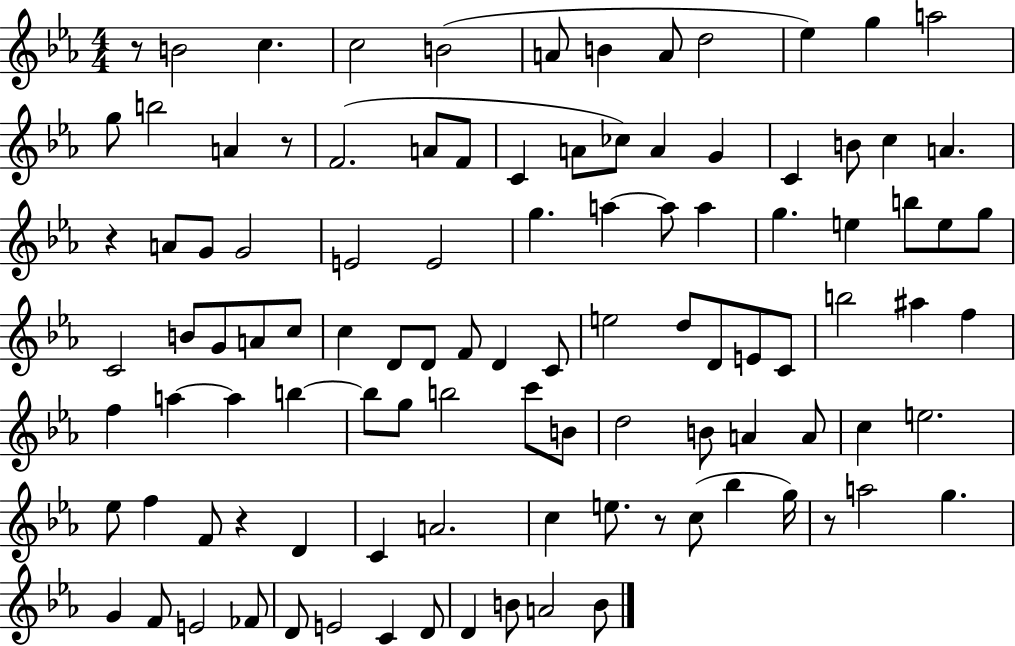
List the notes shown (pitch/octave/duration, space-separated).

R/e B4/h C5/q. C5/h B4/h A4/e B4/q A4/e D5/h Eb5/q G5/q A5/h G5/e B5/h A4/q R/e F4/h. A4/e F4/e C4/q A4/e Cb5/e A4/q G4/q C4/q B4/e C5/q A4/q. R/q A4/e G4/e G4/h E4/h E4/h G5/q. A5/q A5/e A5/q G5/q. E5/q B5/e E5/e G5/e C4/h B4/e G4/e A4/e C5/e C5/q D4/e D4/e F4/e D4/q C4/e E5/h D5/e D4/e E4/e C4/e B5/h A#5/q F5/q F5/q A5/q A5/q B5/q B5/e G5/e B5/h C6/e B4/e D5/h B4/e A4/q A4/e C5/q E5/h. Eb5/e F5/q F4/e R/q D4/q C4/q A4/h. C5/q E5/e. R/e C5/e Bb5/q G5/s R/e A5/h G5/q. G4/q F4/e E4/h Fb4/e D4/e E4/h C4/q D4/e D4/q B4/e A4/h B4/e